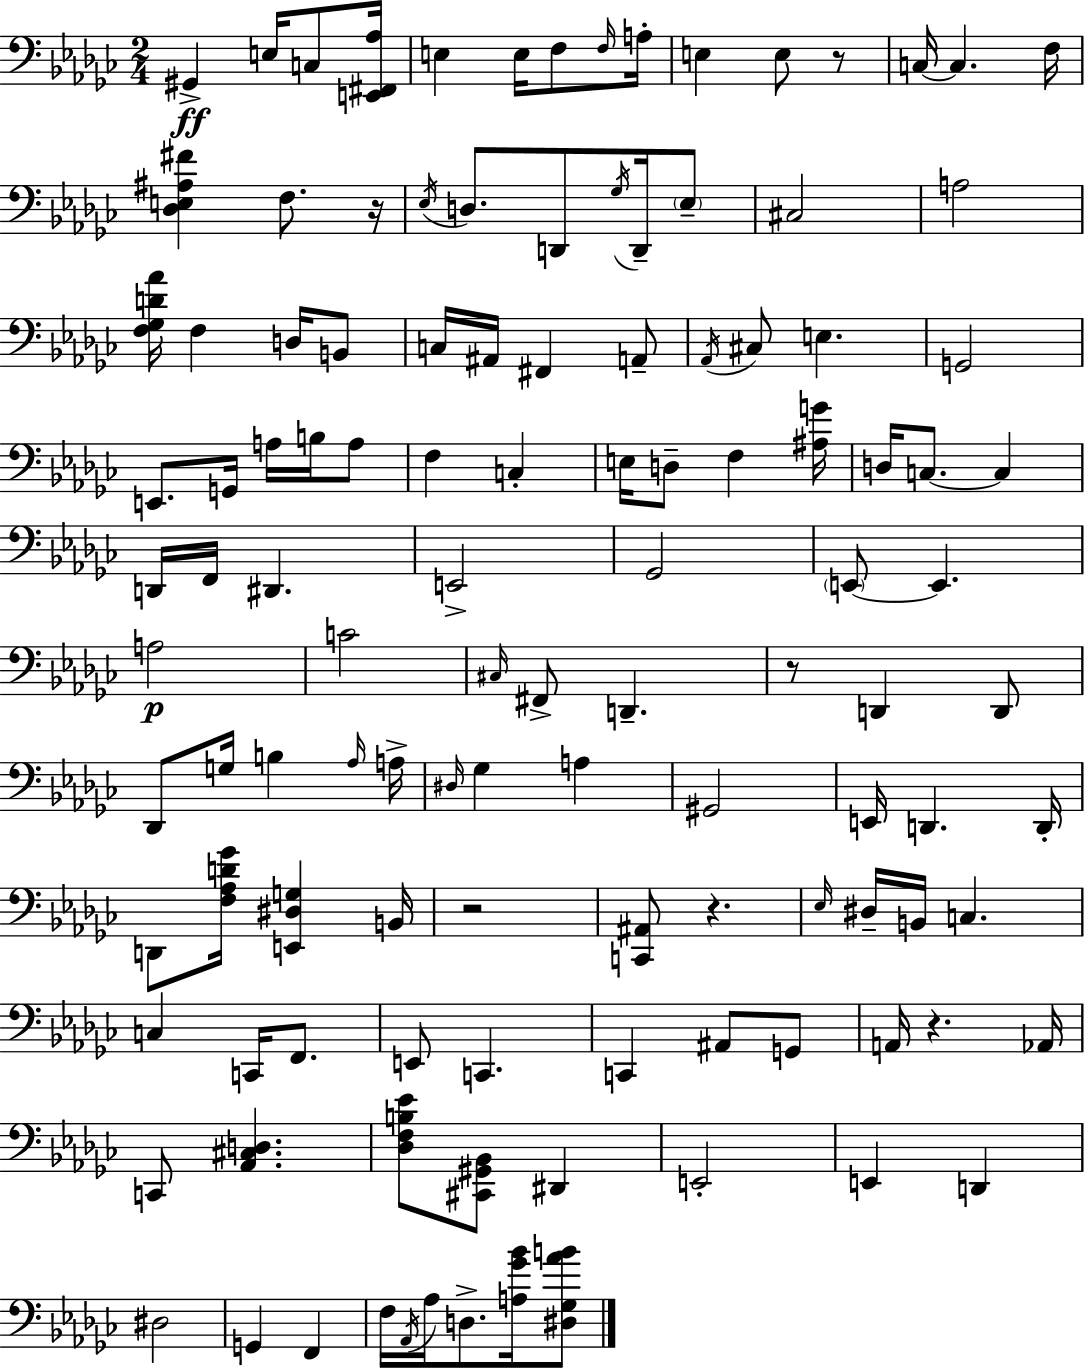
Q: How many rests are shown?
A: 6